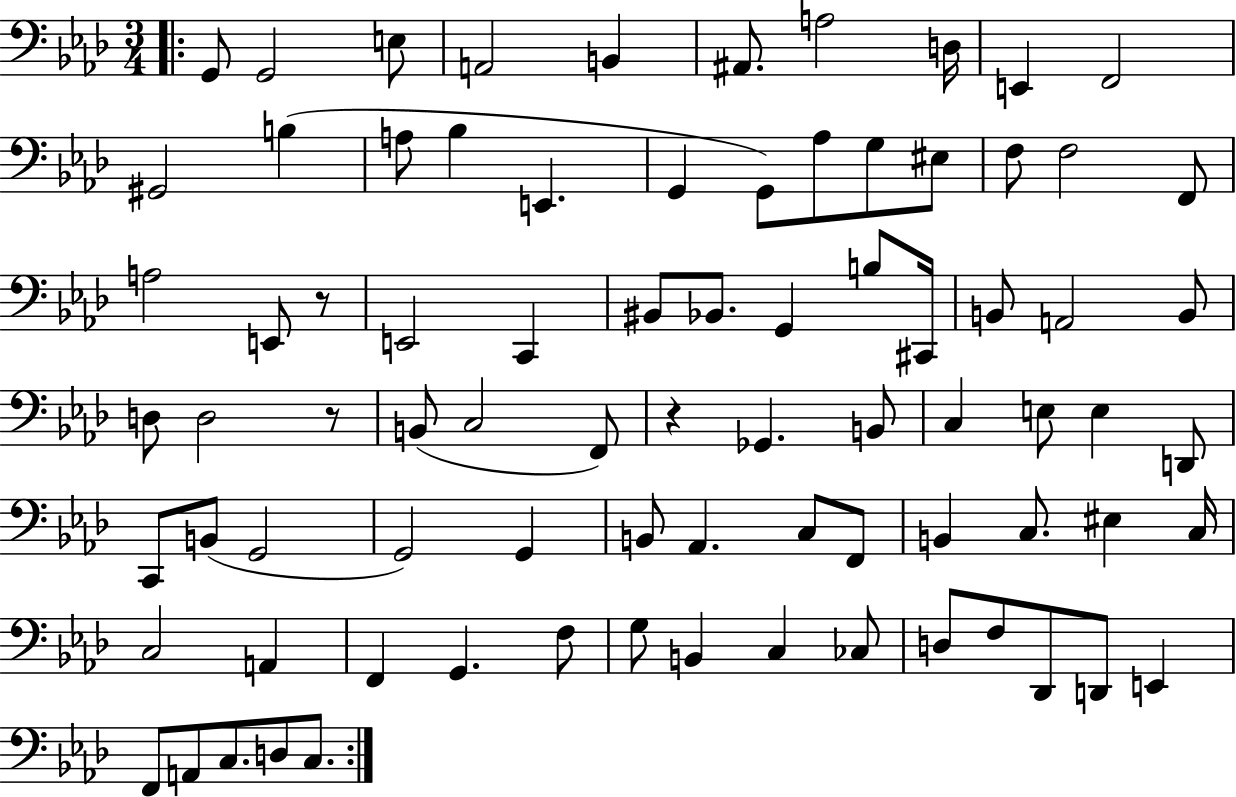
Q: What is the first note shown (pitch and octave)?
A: G2